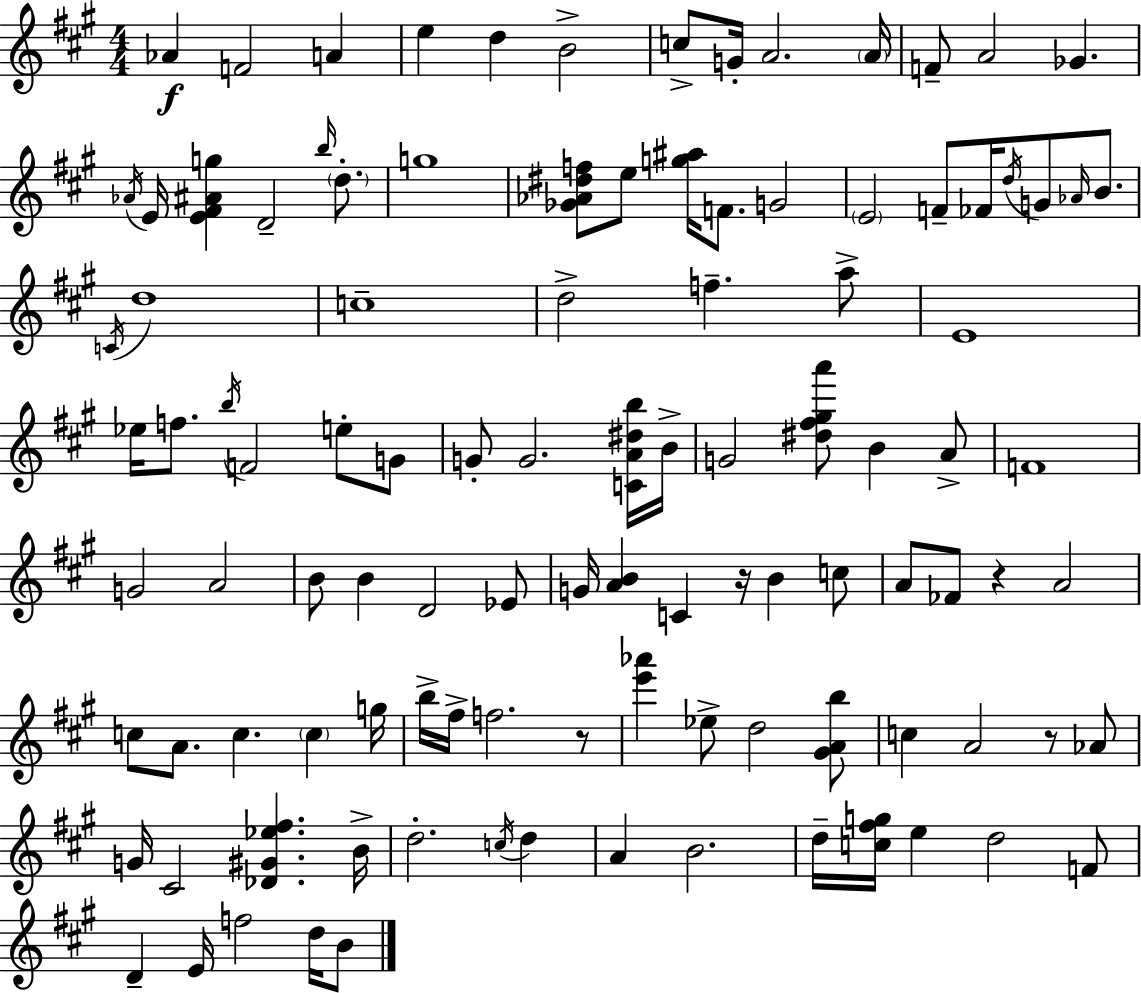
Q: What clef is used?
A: treble